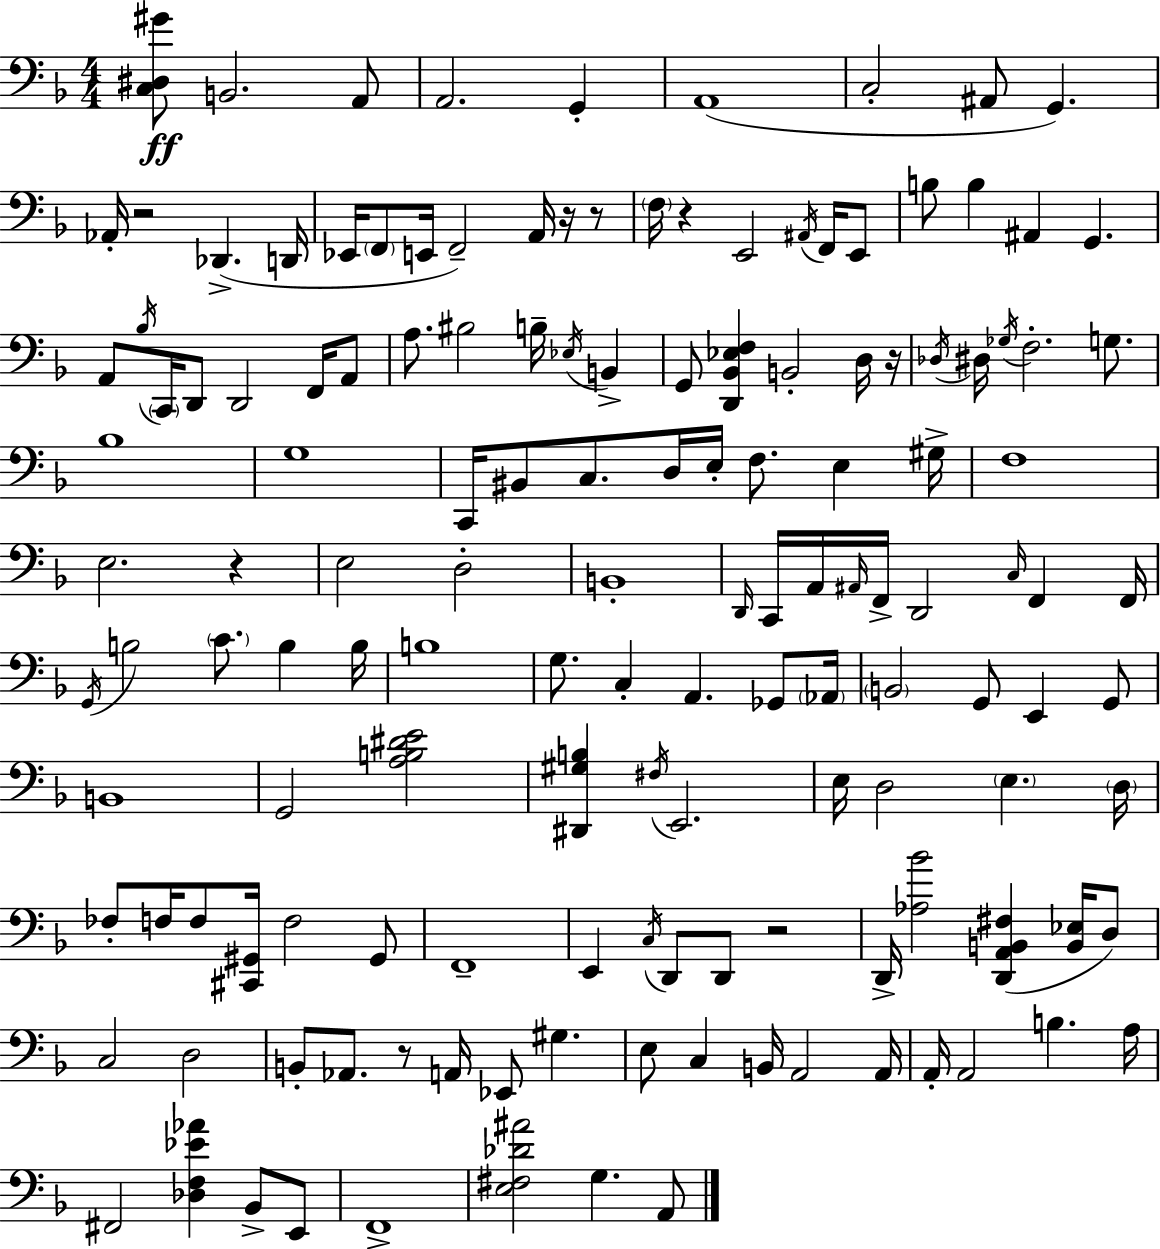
{
  \clef bass
  \numericTimeSignature
  \time 4/4
  \key f \major
  <c dis gis'>8\ff b,2. a,8 | a,2. g,4-. | a,1( | c2-. ais,8 g,4.) | \break aes,16-. r2 des,4.->( d,16 | ees,16 \parenthesize f,8 e,16 f,2--) a,16 r16 r8 | \parenthesize f16 r4 e,2 \acciaccatura { ais,16 } f,16 e,8 | b8 b4 ais,4 g,4. | \break a,8 \acciaccatura { bes16 } \parenthesize c,16 d,8 d,2 f,16 a,8 | a8. bis2 b16-- \acciaccatura { ees16 } b,4-> | g,8 <d, bes, ees f>4 b,2-. d16 r16 | \acciaccatura { des16 } dis16 \acciaccatura { ges16 } f2.-. g8. | \break bes1 | g1 | c,16 bis,8 c8. d16 e16-. f8. e4 gis16-> | f1 | \break e2. r4 | e2 d2-. | b,1-. | \grace { d,16 } c,16 a,16 \grace { ais,16 } f,16-> d,2 \grace { c16 } f,4 f,16 | \break \acciaccatura { g,16 } b2 \parenthesize c'8. b4 b16 | b1 | g8. c4-. a,4. ges,8 \parenthesize aes,16 | \parenthesize b,2 g,8 e,4 g,8 | \break b,1 | g,2 <a b dis' e'>2 | <dis, gis b>4 \acciaccatura { fis16 } e,2. | e16 d2 \parenthesize e4. \parenthesize d16 | \break fes8-. f16 f8 <cis, gis,>16 f2 gis,8 | f,1-- | e,4 \acciaccatura { c16 } d,8 d,8 r2 | d,16-> <aes bes'>2 <d, a, b, fis>4( <b, ees>16 d8) | \break c2 d2 | b,8-. aes,8. r8 a,16 ees,8 gis4. | e8 c4 b,16 a,2 a,16 | a,16-. a,2 b4. a16 | \break fis,2 <des f ees' aes'>4 bes,8-> e,8 | f,1-> | <e fis des' ais'>2 g4. a,8 | \bar "|."
}